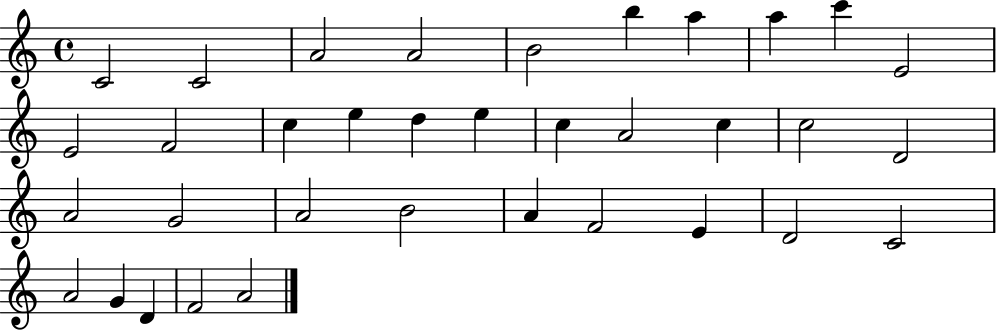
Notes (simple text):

C4/h C4/h A4/h A4/h B4/h B5/q A5/q A5/q C6/q E4/h E4/h F4/h C5/q E5/q D5/q E5/q C5/q A4/h C5/q C5/h D4/h A4/h G4/h A4/h B4/h A4/q F4/h E4/q D4/h C4/h A4/h G4/q D4/q F4/h A4/h